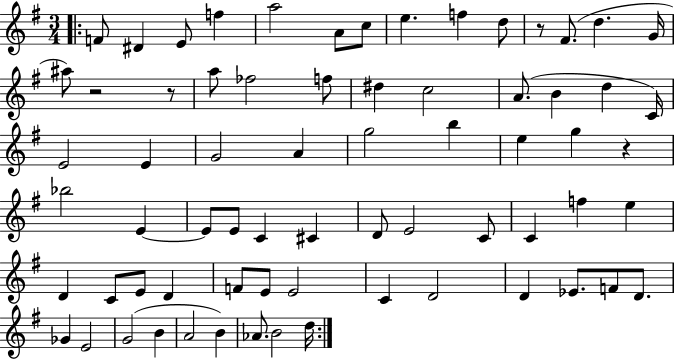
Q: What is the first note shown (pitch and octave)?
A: F4